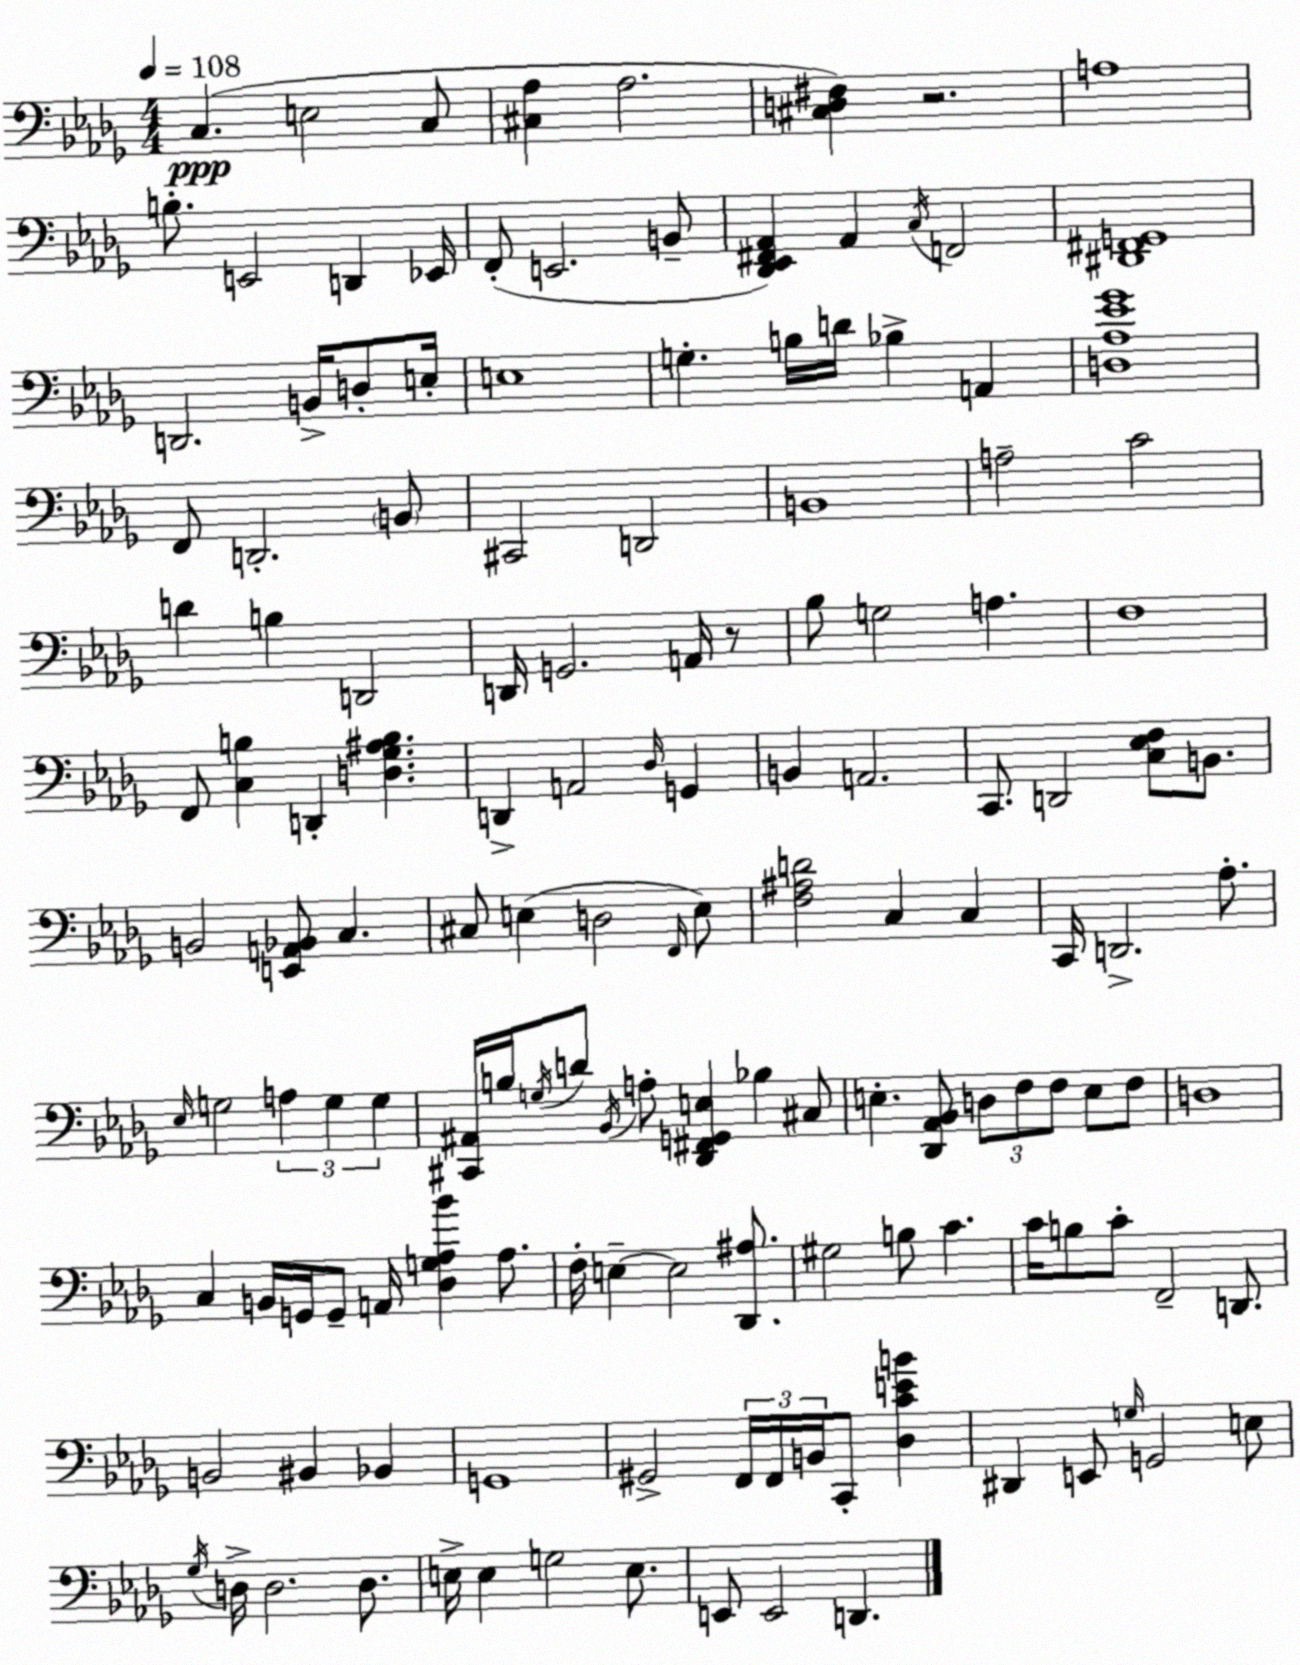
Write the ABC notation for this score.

X:1
T:
M:4/4
L:1/8
Q:1/4=108
K:Bbm clef=bass
(!ppp!C,3 =E,4 C, | [^C,A,]2 A,6 | [^C,=D,^F,]2) z6 | =A,8 |
.=B,3/2 =E,,4 =D,,2 _E,,/2 | (.F,, =E,,6 !tenuto!=B,, | [D,,E,,^F,,A,,]2) A,,2 {/C,/2} =F,,4 | [^D,,^F,,=G,,]8 |
=D,,6 !accent!=B,,/2 .=D, .=E,/2 | =E,8 | .=G,3 =B,/2 =D/2 !accent!_B,2 =A,,2 | [=D,A,EG]8 |
F,, .=D,,6 =B,, | ^C,,4 =D,,4 | =B,,8 | !tenuto!=A,4 C4 |
=D2 =B,2 =D,,4 | =D,,/2 =G,,6 =A,,/2 z | B, =G,4 =A,3 | F,8 |
F,, [C,=B,]2 .=D,,2 [=D,G,^A,=B,]3 | !accent!=D,,2 =A,,4 {_D,/2} =G,,2 | =B,,2 =A,,6 | C,,3/2 =D,,4 [C,E,F,] =B,,3/2 |
=B,,4 [=E,,=A,,_B,,] C,3 | ^C, (=E,2 =D,4 {F,,/2} =E,) | [F,^A,=D]4 C,2 C,2 | C,,/2 !accent!=D,,6 .A,3/2 |
{E,/2} =G,4 (3=A,2 =G,2 =G,2 | [^C,,^A,,]/2 =B,/2 {/=G,/2} =D {/_B,,/2} .=A, [_D,,^F,,=G,,=E,]2 _B,2 ^C, | .=E,3 [D,,A,,B,,] (3=D, F, F, =E, F, | =D,8 |
C,2 =B,,/2 =G,,/2 !tenuto!=G,, =A,,/2 [D,=G,_A,_B]2 _A,3/2 | .F,/2 !tenuto!=E,2- =E,4 [D,,^A,]3/2 | ^G,4 =B, C3 | C/2 =B, .C !tenuto!F,,4 =D,,3/2 |
=B,,4 ^B,,2 _B,,2 | =G,,8 | !accent!^G,,4 (3F,,/2 F,,/2 =B,,/2 .C,, [D,C=E=B]2 | ^D,,2 =E,, {=G,/2} =G,,4 =E, |
{/G,/2} !accent!=D,/2 =D,6 =D,3/2 | !accent!=E,/2 =E,2 =G,4 =E,3/2 | =E,, =E,,4 =D,,3 |]